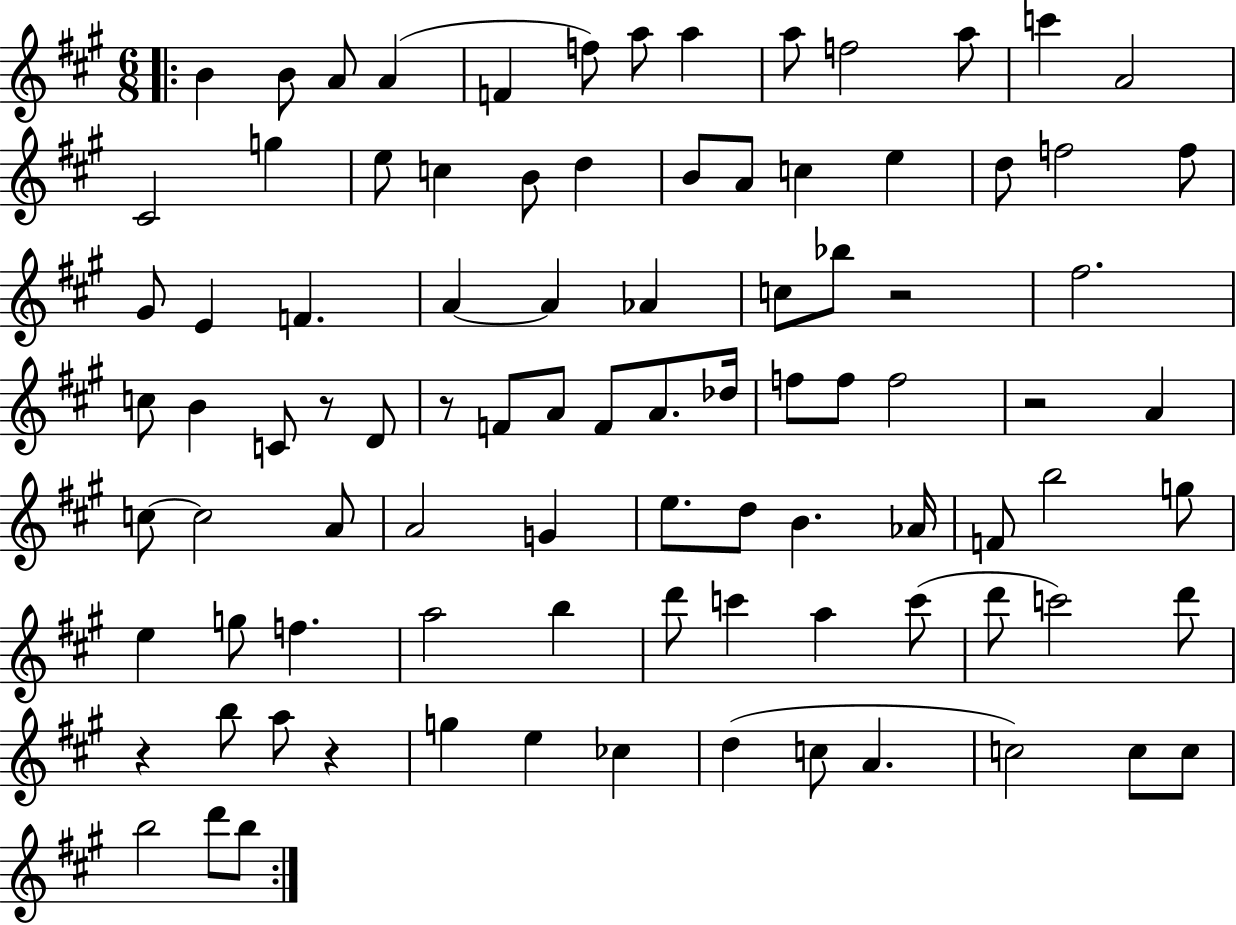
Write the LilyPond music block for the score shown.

{
  \clef treble
  \numericTimeSignature
  \time 6/8
  \key a \major
  \repeat volta 2 { \bar ".|:" b'4 b'8 a'8 a'4( | f'4 f''8) a''8 a''4 | a''8 f''2 a''8 | c'''4 a'2 | \break cis'2 g''4 | e''8 c''4 b'8 d''4 | b'8 a'8 c''4 e''4 | d''8 f''2 f''8 | \break gis'8 e'4 f'4. | a'4~ a'4 aes'4 | c''8 bes''8 r2 | fis''2. | \break c''8 b'4 c'8 r8 d'8 | r8 f'8 a'8 f'8 a'8. des''16 | f''8 f''8 f''2 | r2 a'4 | \break c''8~ c''2 a'8 | a'2 g'4 | e''8. d''8 b'4. aes'16 | f'8 b''2 g''8 | \break e''4 g''8 f''4. | a''2 b''4 | d'''8 c'''4 a''4 c'''8( | d'''8 c'''2) d'''8 | \break r4 b''8 a''8 r4 | g''4 e''4 ces''4 | d''4( c''8 a'4. | c''2) c''8 c''8 | \break b''2 d'''8 b''8 | }
}